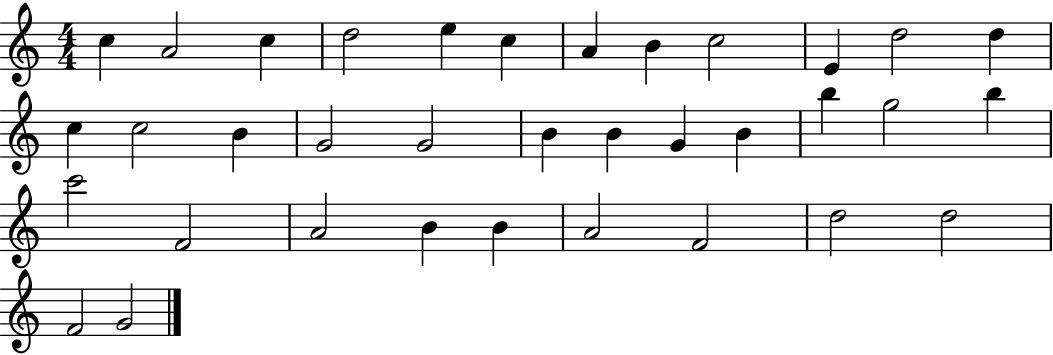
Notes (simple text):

C5/q A4/h C5/q D5/h E5/q C5/q A4/q B4/q C5/h E4/q D5/h D5/q C5/q C5/h B4/q G4/h G4/h B4/q B4/q G4/q B4/q B5/q G5/h B5/q C6/h F4/h A4/h B4/q B4/q A4/h F4/h D5/h D5/h F4/h G4/h